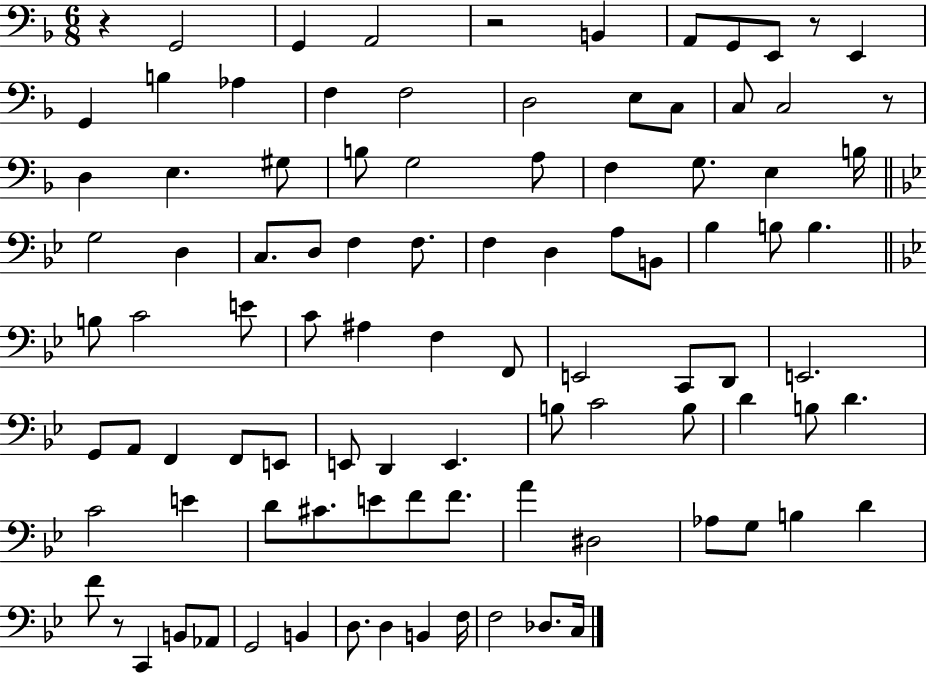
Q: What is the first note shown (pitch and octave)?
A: G2